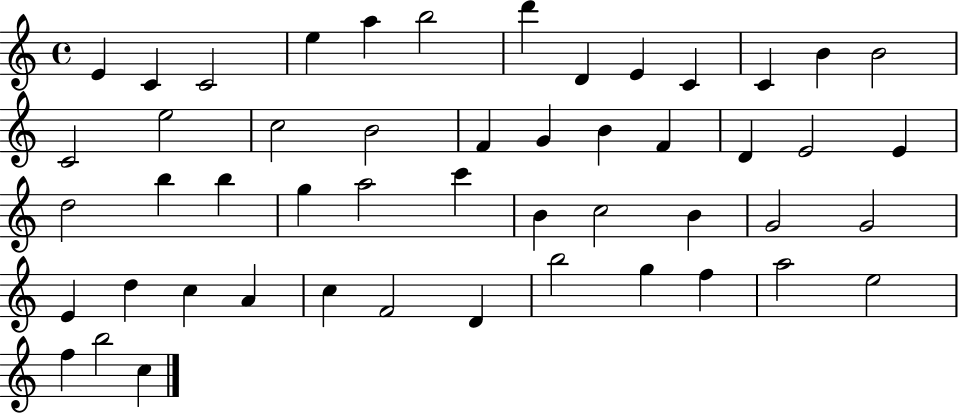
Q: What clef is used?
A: treble